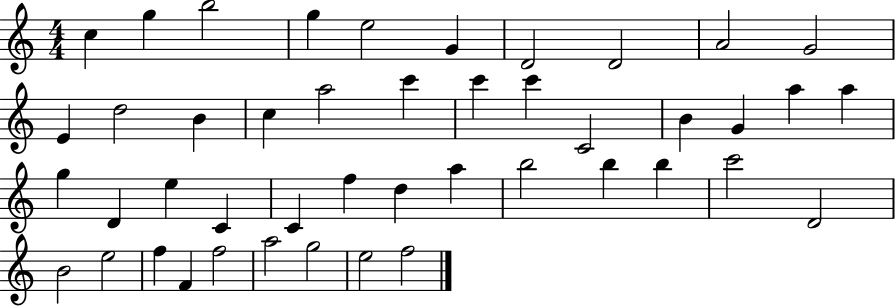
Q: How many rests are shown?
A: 0